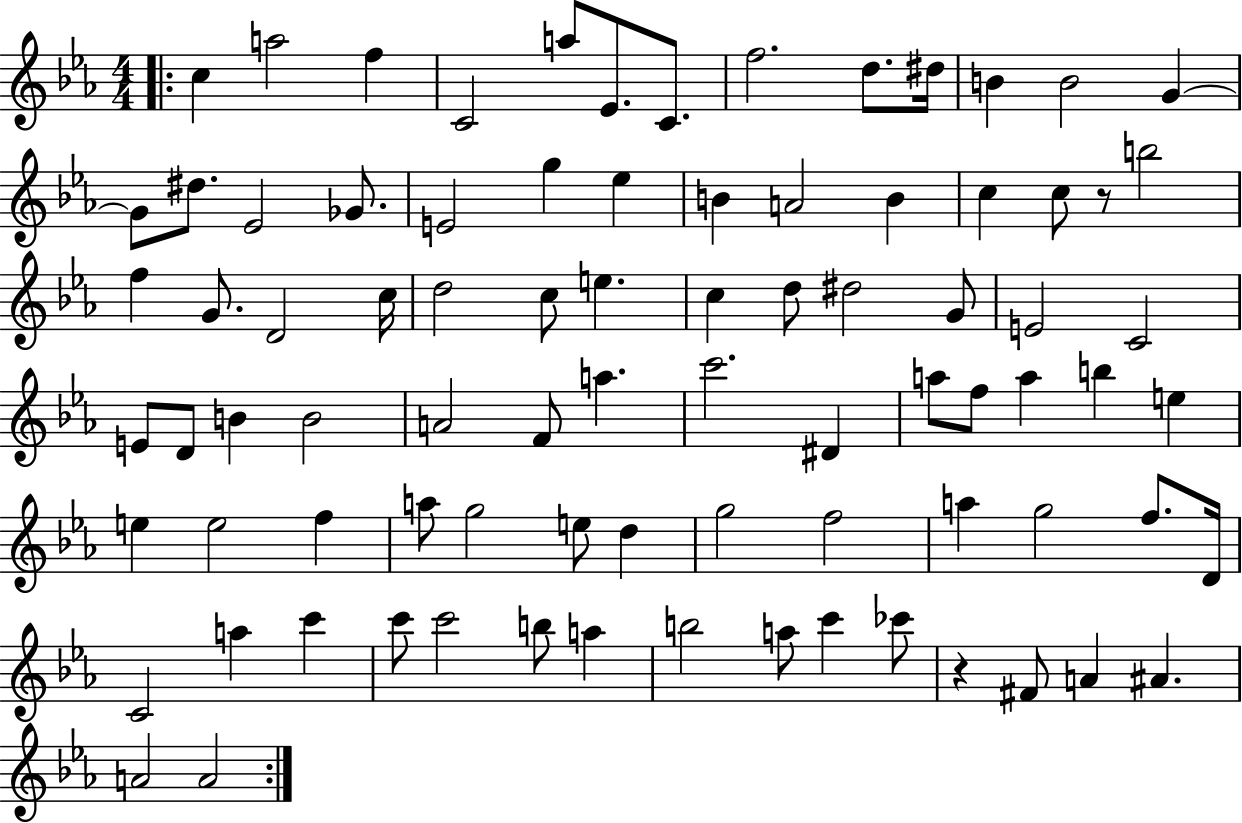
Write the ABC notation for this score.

X:1
T:
M:4/4
L:1/8
K:Eb
|: c2 =a4 f2 | C4 =a E3/2 C3/2 | f6 d3/2 ^d/2 | =B2 =B4 G2- |
G ^d3/2 E4 _G3/2 | =E4 g2 _e2 | =B2 =A4 =B2 | c2 c z =b4 |
f2 G3/2 D4 c/2 | d4 c =e3 | c2 d ^d4 G | =E4 C4 |
=E D =B2 =B4 | =A4 F =a3 | c'6 ^D2 | =a f =a2 =b2 =e2 |
=e2 =e4 f2 | =a g4 =e d2 | g4 f4 | =a2 g4 f3/2 D/2 |
C4 =a2 c'2 | c' c'4 =b =a2 | =b4 =a c'2 _c' | z2 ^F =A2 ^A3 |
=A4 =A4 :|